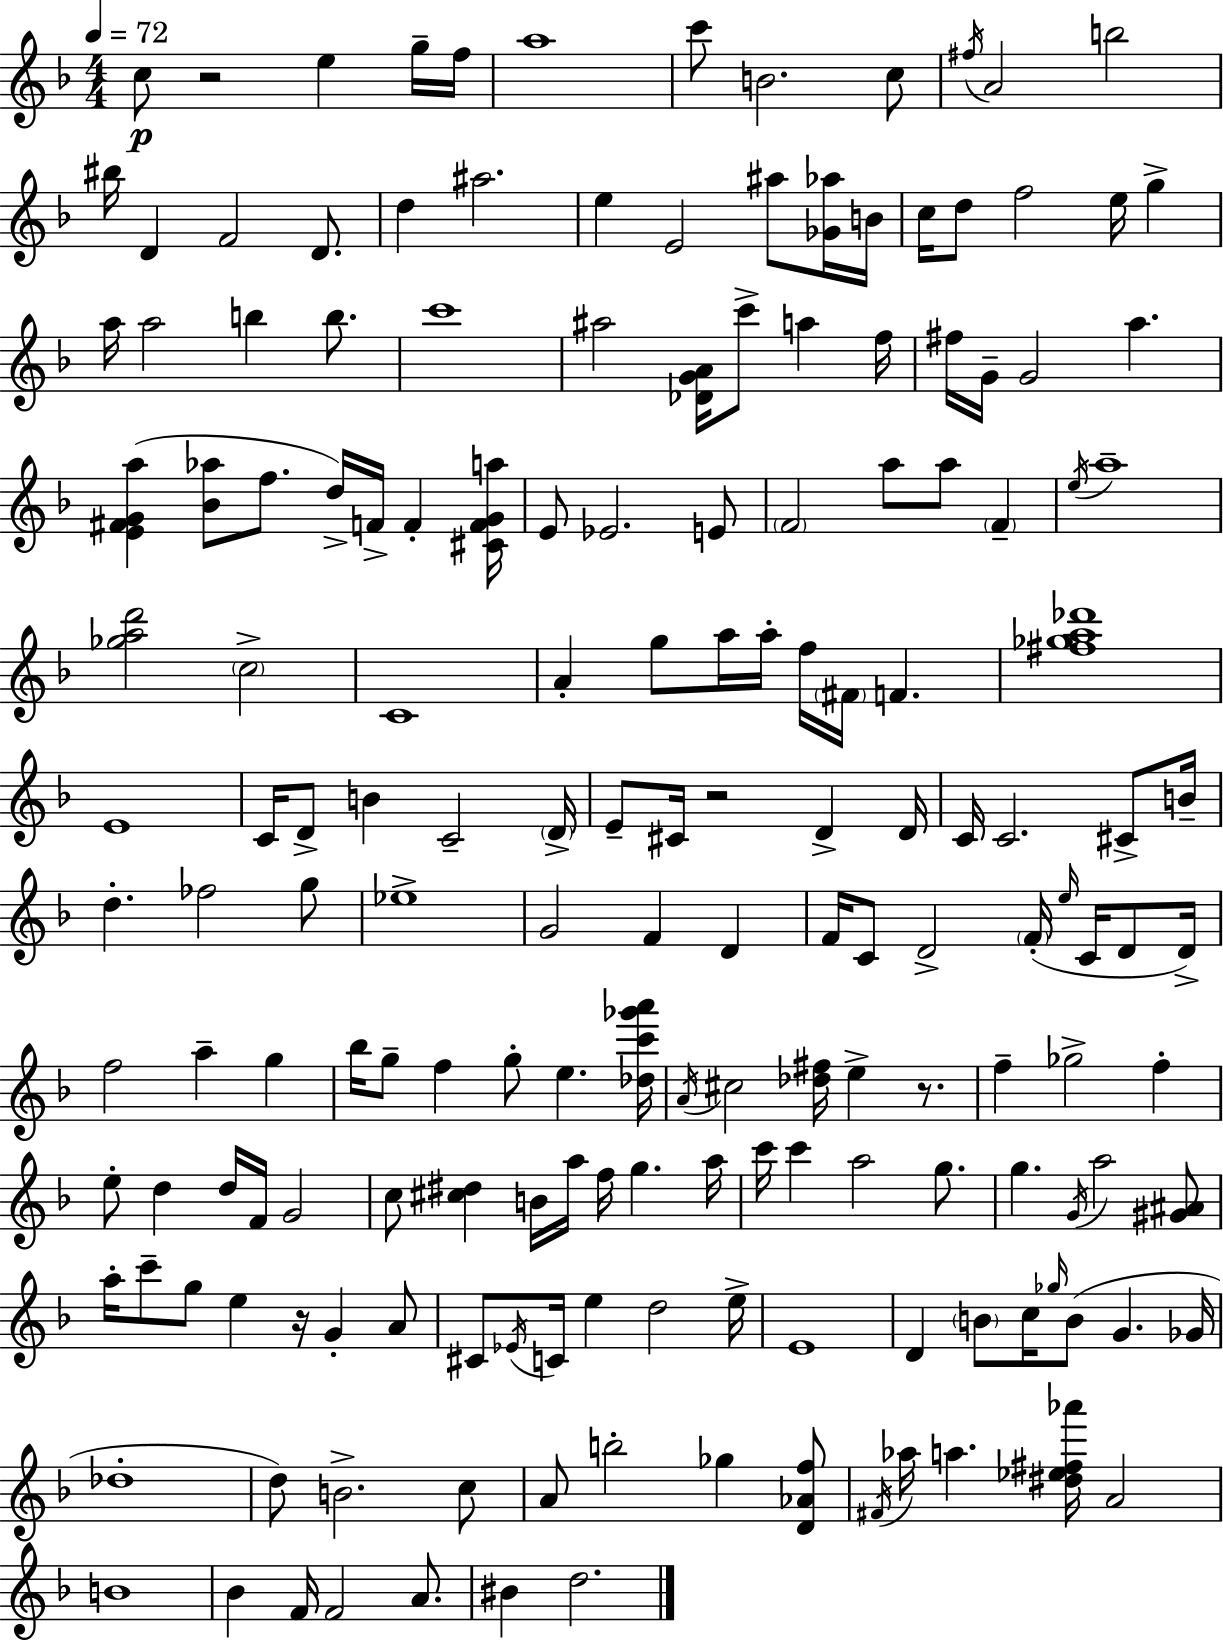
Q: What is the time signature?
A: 4/4